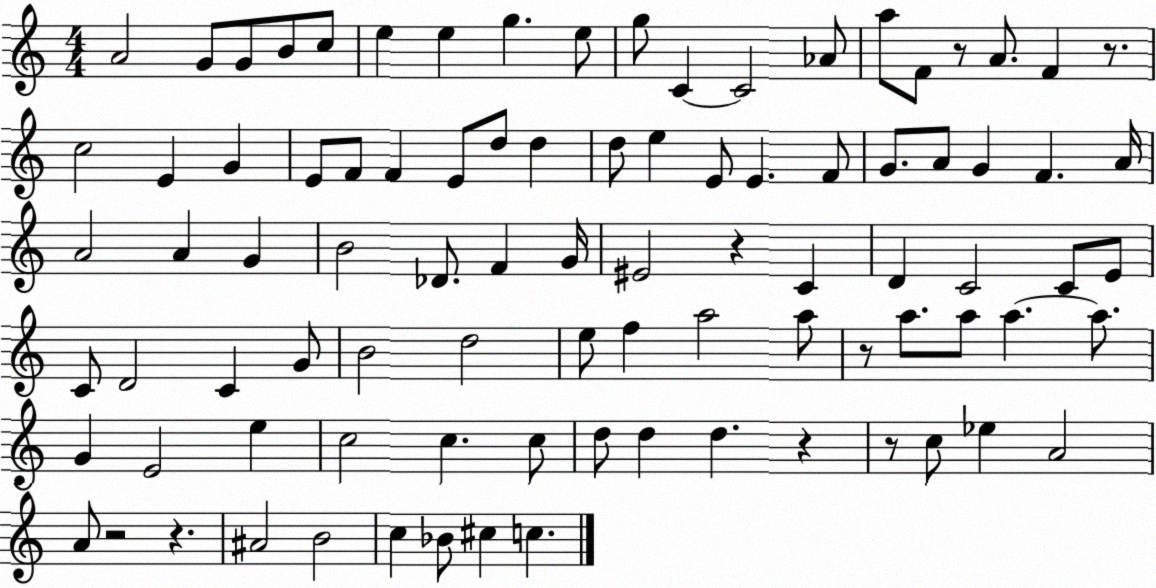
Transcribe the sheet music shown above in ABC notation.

X:1
T:
M:4/4
L:1/8
K:C
A4 G G B c | e2 e2 g3 e | g C2- C4 _A | a F z A3/2 F2 z3/2 |
c4 E2 G2 | E F F2 E d d2 | d e2 E E3 F | G3/2 A G2 F3 A/2 |
A4 A2 G2 | B4 _D3/2 F2 G/2 | ^E4 z2 C2 | D2 C4 C E |
C D4 C2 G | B4 d4 | e f2 a4 a | z a3/2 a a3- a3/2 |
G2 E4 e2 | c4 c3 c | d d2 d3 z2 | z c _e2 A4 |
A z4 z3 | ^A4 B4 | c2 _B ^c2 =c3 |]